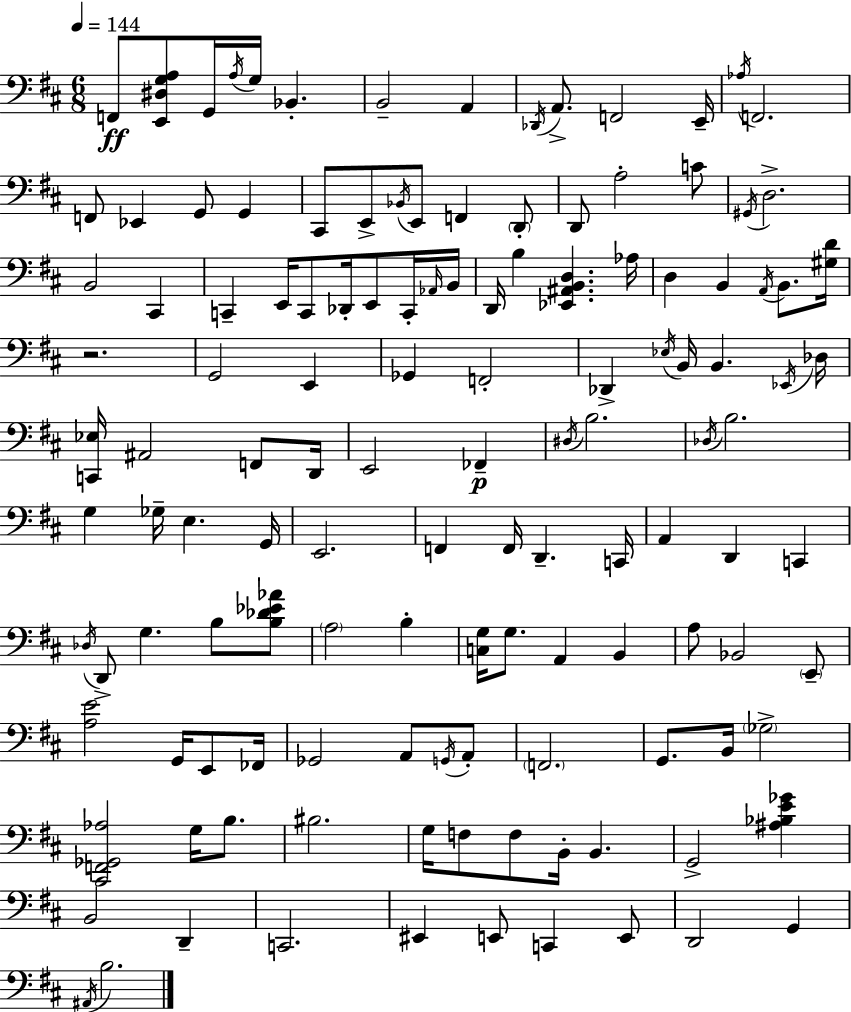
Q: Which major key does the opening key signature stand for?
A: D major